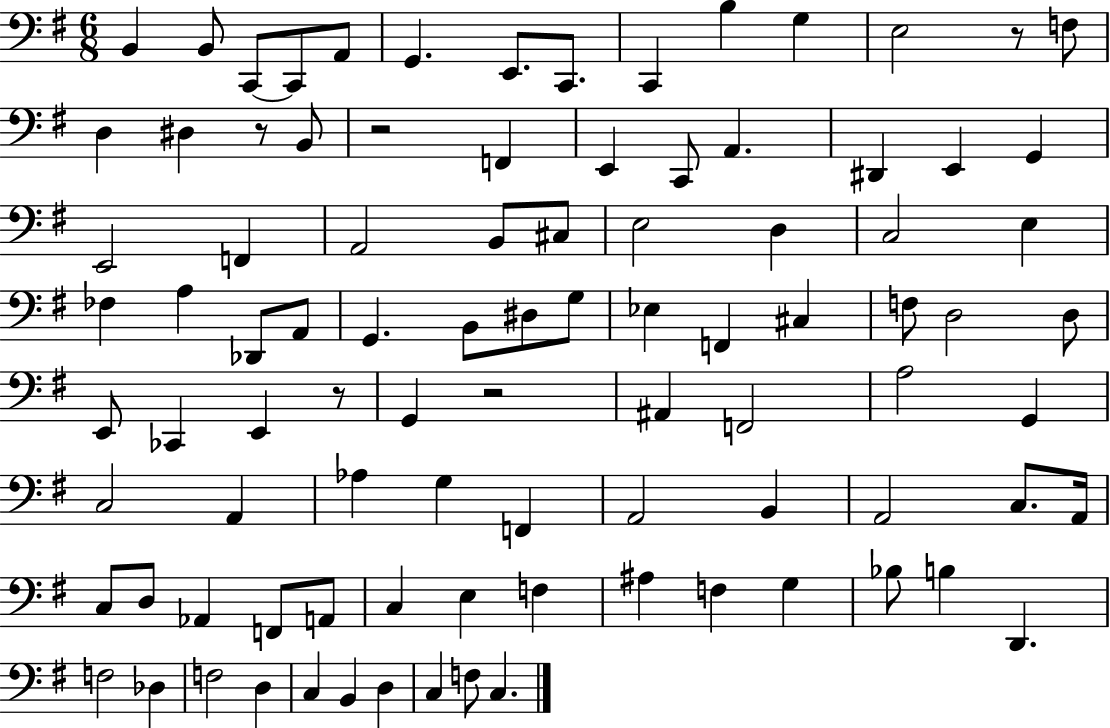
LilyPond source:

{
  \clef bass
  \numericTimeSignature
  \time 6/8
  \key g \major
  b,4 b,8 c,8~ c,8 a,8 | g,4. e,8. c,8. | c,4 b4 g4 | e2 r8 f8 | \break d4 dis4 r8 b,8 | r2 f,4 | e,4 c,8 a,4. | dis,4 e,4 g,4 | \break e,2 f,4 | a,2 b,8 cis8 | e2 d4 | c2 e4 | \break fes4 a4 des,8 a,8 | g,4. b,8 dis8 g8 | ees4 f,4 cis4 | f8 d2 d8 | \break e,8 ces,4 e,4 r8 | g,4 r2 | ais,4 f,2 | a2 g,4 | \break c2 a,4 | aes4 g4 f,4 | a,2 b,4 | a,2 c8. a,16 | \break c8 d8 aes,4 f,8 a,8 | c4 e4 f4 | ais4 f4 g4 | bes8 b4 d,4. | \break f2 des4 | f2 d4 | c4 b,4 d4 | c4 f8 c4. | \break \bar "|."
}